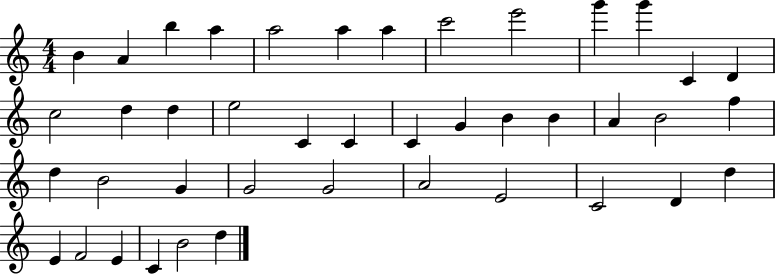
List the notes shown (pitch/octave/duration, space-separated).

B4/q A4/q B5/q A5/q A5/h A5/q A5/q C6/h E6/h G6/q G6/q C4/q D4/q C5/h D5/q D5/q E5/h C4/q C4/q C4/q G4/q B4/q B4/q A4/q B4/h F5/q D5/q B4/h G4/q G4/h G4/h A4/h E4/h C4/h D4/q D5/q E4/q F4/h E4/q C4/q B4/h D5/q